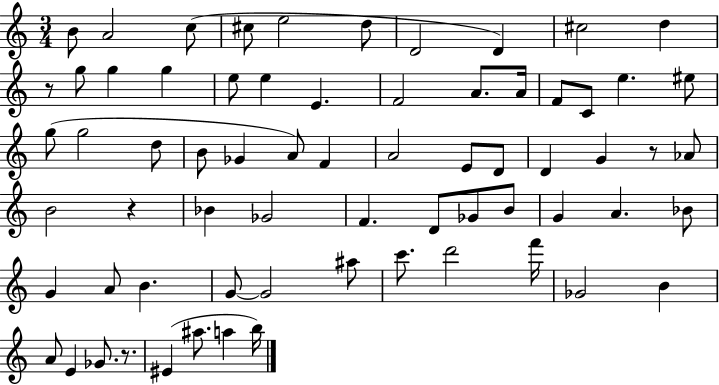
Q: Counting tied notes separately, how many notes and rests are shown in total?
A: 68